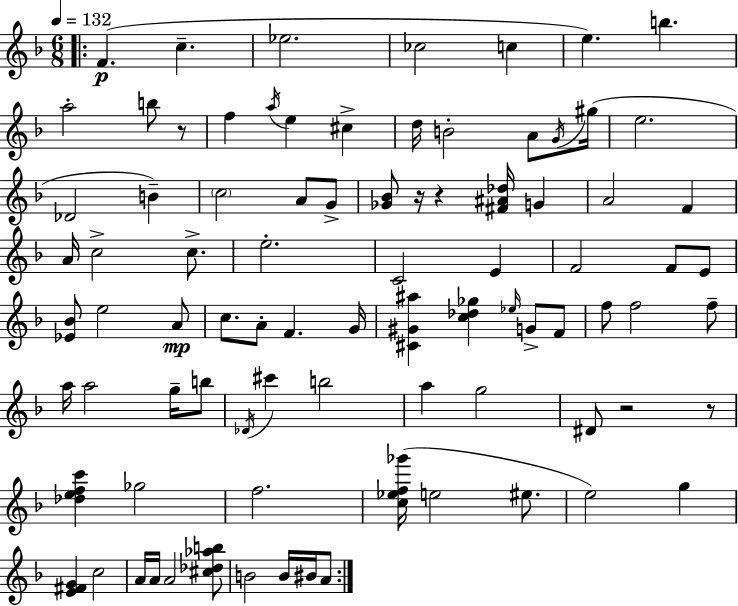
{
  \clef treble
  \numericTimeSignature
  \time 6/8
  \key f \major
  \tempo 4 = 132
  \repeat volta 2 { \bar ".|:" f'4.(\p c''4.-- | ees''2. | ces''2 c''4 | e''4.) b''4. | \break a''2-. b''8 r8 | f''4 \acciaccatura { a''16 } e''4 cis''4-> | d''16 b'2-. a'8 \acciaccatura { g'16 } gis''16( | e''2. | \break des'2 b'4--) | \parenthesize c''2 a'8 g'8-> | <ges' bes'>8 r16 r4 <fis' ais' des''>16 g'4 | a'2 f'4 | \break a'16 c''2-> c''8.-> | e''2.-. | c'2 e'4 | f'2 f'8 e'8 | \break <ees' bes'>8 e''2 a'8\mp | c''8. a'8-. f'4. g'16 | <cis' gis' ais''>4 <c'' des'' ges''>4 \grace { ees''16 } g'8-> f'8 | f''8 f''2 f''8-- | \break a''16 a''2 g''16-- b''8 | \acciaccatura { des'16 } cis'''4 b''2 | a''4 g''2 | dis'8 r2 r8 | \break <des'' e'' f'' c'''>4 ges''2 | f''2. | <c'' ees'' f'' ges'''>16( e''2 eis''8. | e''2) g''4 | \break <e' fis' g'>4 c''2 | a'16 a'16 a'2 <cis'' des'' aes'' b''>8 | b'2 b'16 bis'16 a'8 | }
}